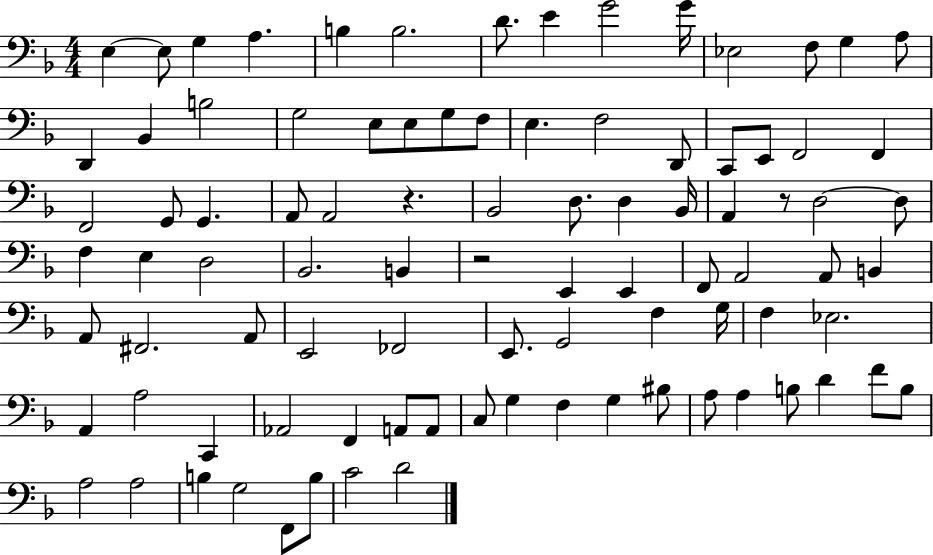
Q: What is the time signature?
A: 4/4